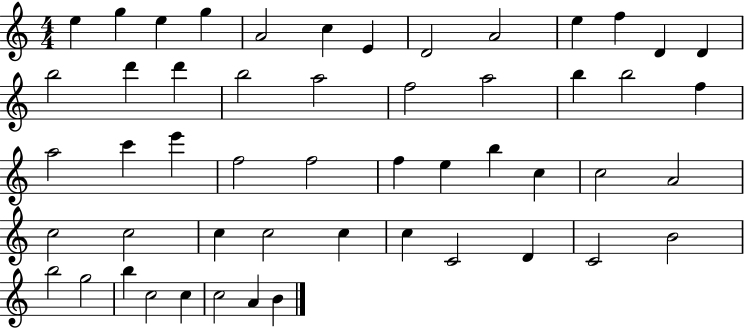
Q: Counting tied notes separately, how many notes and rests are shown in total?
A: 52